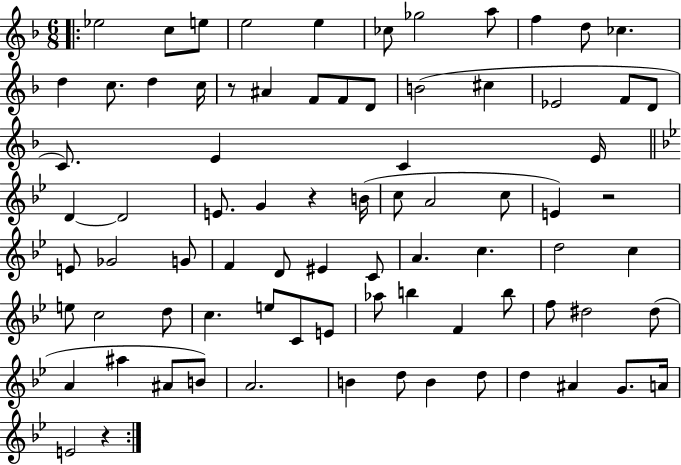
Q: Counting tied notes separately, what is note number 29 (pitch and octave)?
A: D4